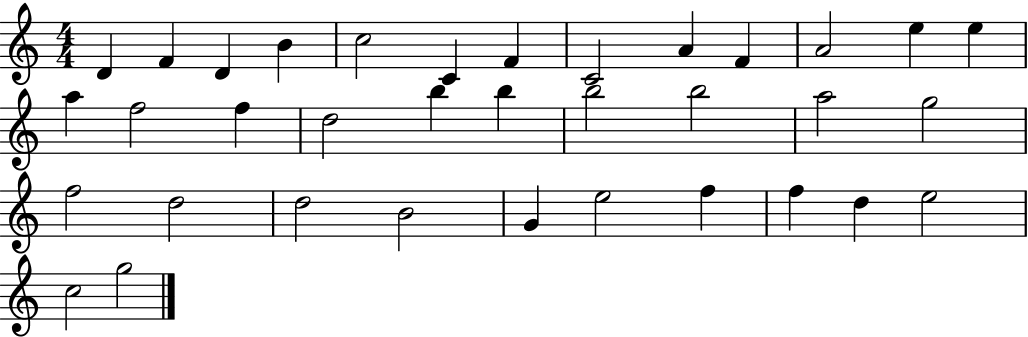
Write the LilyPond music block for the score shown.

{
  \clef treble
  \numericTimeSignature
  \time 4/4
  \key c \major
  d'4 f'4 d'4 b'4 | c''2 c'4 f'4 | c'2 a'4 f'4 | a'2 e''4 e''4 | \break a''4 f''2 f''4 | d''2 b''4 b''4 | b''2 b''2 | a''2 g''2 | \break f''2 d''2 | d''2 b'2 | g'4 e''2 f''4 | f''4 d''4 e''2 | \break c''2 g''2 | \bar "|."
}